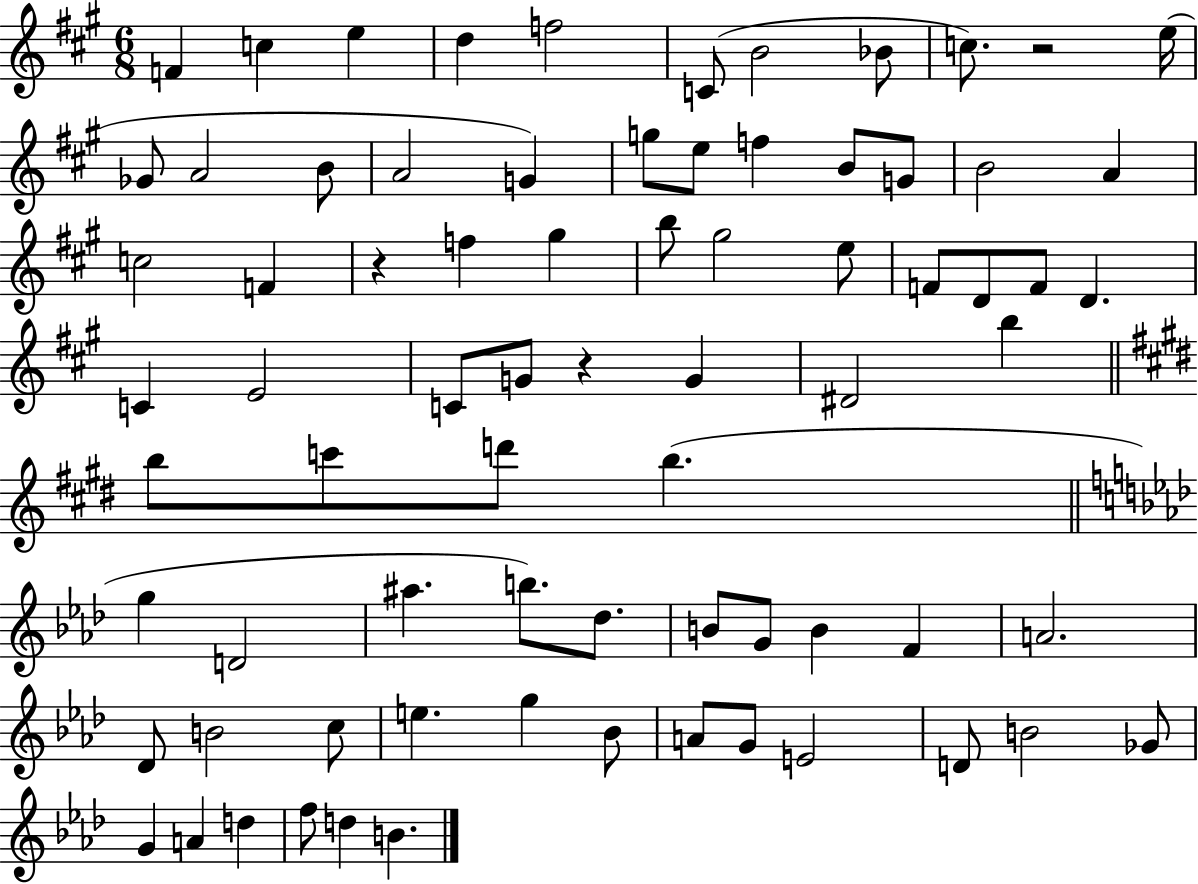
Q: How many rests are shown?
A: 3